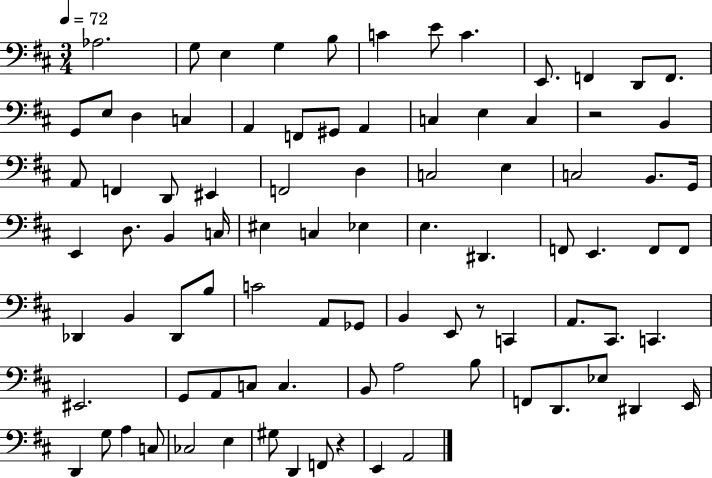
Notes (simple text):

Ab3/h. G3/e E3/q G3/q B3/e C4/q E4/e C4/q. E2/e. F2/q D2/e F2/e. G2/e E3/e D3/q C3/q A2/q F2/e G#2/e A2/q C3/q E3/q C3/q R/h B2/q A2/e F2/q D2/e E#2/q F2/h D3/q C3/h E3/q C3/h B2/e. G2/s E2/q D3/e. B2/q C3/s E#3/q C3/q Eb3/q E3/q. D#2/q. F2/e E2/q. F2/e F2/e Db2/q B2/q Db2/e B3/e C4/h A2/e Gb2/e B2/q E2/e R/e C2/q A2/e. C#2/e. C2/q. E#2/h. G2/e A2/e C3/e C3/q. B2/e A3/h B3/e F2/e D2/e. Eb3/e D#2/q E2/s D2/q G3/e A3/q C3/e Cb3/h E3/q G#3/e D2/q F2/e R/q E2/q A2/h